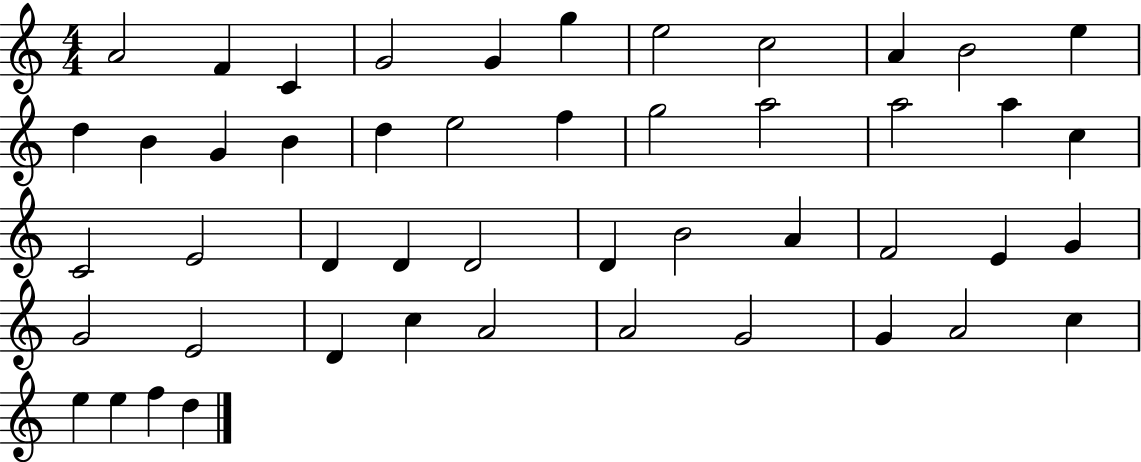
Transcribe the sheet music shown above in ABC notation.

X:1
T:
M:4/4
L:1/8
K:C
A4 F2 C2 | G4 G2 g2 | e4 c4 | A2 B4 e2 |
d2 B2 G2 B2 | d2 e4 f2 | g4 a4 | a4 a2 c2 |
C4 E4 | D2 D2 D4 | D2 B4 A2 | F4 E2 G2 |
G4 E4 | D2 c2 A4 | A4 G4 | G2 A4 c2 |
e2 e2 f2 d2 |]